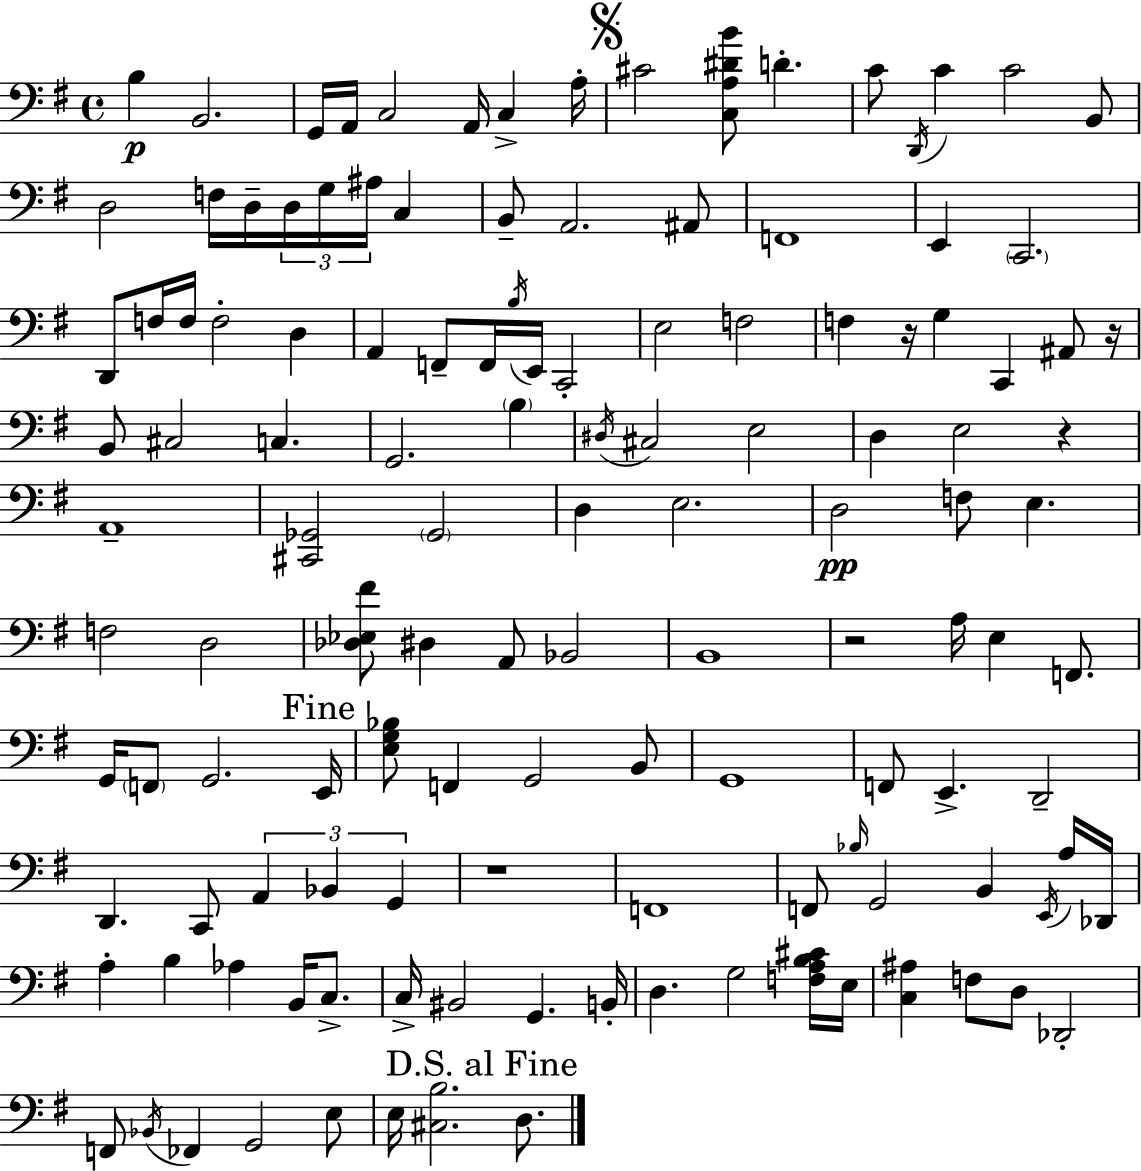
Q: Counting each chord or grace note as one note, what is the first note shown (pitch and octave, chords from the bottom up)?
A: B3